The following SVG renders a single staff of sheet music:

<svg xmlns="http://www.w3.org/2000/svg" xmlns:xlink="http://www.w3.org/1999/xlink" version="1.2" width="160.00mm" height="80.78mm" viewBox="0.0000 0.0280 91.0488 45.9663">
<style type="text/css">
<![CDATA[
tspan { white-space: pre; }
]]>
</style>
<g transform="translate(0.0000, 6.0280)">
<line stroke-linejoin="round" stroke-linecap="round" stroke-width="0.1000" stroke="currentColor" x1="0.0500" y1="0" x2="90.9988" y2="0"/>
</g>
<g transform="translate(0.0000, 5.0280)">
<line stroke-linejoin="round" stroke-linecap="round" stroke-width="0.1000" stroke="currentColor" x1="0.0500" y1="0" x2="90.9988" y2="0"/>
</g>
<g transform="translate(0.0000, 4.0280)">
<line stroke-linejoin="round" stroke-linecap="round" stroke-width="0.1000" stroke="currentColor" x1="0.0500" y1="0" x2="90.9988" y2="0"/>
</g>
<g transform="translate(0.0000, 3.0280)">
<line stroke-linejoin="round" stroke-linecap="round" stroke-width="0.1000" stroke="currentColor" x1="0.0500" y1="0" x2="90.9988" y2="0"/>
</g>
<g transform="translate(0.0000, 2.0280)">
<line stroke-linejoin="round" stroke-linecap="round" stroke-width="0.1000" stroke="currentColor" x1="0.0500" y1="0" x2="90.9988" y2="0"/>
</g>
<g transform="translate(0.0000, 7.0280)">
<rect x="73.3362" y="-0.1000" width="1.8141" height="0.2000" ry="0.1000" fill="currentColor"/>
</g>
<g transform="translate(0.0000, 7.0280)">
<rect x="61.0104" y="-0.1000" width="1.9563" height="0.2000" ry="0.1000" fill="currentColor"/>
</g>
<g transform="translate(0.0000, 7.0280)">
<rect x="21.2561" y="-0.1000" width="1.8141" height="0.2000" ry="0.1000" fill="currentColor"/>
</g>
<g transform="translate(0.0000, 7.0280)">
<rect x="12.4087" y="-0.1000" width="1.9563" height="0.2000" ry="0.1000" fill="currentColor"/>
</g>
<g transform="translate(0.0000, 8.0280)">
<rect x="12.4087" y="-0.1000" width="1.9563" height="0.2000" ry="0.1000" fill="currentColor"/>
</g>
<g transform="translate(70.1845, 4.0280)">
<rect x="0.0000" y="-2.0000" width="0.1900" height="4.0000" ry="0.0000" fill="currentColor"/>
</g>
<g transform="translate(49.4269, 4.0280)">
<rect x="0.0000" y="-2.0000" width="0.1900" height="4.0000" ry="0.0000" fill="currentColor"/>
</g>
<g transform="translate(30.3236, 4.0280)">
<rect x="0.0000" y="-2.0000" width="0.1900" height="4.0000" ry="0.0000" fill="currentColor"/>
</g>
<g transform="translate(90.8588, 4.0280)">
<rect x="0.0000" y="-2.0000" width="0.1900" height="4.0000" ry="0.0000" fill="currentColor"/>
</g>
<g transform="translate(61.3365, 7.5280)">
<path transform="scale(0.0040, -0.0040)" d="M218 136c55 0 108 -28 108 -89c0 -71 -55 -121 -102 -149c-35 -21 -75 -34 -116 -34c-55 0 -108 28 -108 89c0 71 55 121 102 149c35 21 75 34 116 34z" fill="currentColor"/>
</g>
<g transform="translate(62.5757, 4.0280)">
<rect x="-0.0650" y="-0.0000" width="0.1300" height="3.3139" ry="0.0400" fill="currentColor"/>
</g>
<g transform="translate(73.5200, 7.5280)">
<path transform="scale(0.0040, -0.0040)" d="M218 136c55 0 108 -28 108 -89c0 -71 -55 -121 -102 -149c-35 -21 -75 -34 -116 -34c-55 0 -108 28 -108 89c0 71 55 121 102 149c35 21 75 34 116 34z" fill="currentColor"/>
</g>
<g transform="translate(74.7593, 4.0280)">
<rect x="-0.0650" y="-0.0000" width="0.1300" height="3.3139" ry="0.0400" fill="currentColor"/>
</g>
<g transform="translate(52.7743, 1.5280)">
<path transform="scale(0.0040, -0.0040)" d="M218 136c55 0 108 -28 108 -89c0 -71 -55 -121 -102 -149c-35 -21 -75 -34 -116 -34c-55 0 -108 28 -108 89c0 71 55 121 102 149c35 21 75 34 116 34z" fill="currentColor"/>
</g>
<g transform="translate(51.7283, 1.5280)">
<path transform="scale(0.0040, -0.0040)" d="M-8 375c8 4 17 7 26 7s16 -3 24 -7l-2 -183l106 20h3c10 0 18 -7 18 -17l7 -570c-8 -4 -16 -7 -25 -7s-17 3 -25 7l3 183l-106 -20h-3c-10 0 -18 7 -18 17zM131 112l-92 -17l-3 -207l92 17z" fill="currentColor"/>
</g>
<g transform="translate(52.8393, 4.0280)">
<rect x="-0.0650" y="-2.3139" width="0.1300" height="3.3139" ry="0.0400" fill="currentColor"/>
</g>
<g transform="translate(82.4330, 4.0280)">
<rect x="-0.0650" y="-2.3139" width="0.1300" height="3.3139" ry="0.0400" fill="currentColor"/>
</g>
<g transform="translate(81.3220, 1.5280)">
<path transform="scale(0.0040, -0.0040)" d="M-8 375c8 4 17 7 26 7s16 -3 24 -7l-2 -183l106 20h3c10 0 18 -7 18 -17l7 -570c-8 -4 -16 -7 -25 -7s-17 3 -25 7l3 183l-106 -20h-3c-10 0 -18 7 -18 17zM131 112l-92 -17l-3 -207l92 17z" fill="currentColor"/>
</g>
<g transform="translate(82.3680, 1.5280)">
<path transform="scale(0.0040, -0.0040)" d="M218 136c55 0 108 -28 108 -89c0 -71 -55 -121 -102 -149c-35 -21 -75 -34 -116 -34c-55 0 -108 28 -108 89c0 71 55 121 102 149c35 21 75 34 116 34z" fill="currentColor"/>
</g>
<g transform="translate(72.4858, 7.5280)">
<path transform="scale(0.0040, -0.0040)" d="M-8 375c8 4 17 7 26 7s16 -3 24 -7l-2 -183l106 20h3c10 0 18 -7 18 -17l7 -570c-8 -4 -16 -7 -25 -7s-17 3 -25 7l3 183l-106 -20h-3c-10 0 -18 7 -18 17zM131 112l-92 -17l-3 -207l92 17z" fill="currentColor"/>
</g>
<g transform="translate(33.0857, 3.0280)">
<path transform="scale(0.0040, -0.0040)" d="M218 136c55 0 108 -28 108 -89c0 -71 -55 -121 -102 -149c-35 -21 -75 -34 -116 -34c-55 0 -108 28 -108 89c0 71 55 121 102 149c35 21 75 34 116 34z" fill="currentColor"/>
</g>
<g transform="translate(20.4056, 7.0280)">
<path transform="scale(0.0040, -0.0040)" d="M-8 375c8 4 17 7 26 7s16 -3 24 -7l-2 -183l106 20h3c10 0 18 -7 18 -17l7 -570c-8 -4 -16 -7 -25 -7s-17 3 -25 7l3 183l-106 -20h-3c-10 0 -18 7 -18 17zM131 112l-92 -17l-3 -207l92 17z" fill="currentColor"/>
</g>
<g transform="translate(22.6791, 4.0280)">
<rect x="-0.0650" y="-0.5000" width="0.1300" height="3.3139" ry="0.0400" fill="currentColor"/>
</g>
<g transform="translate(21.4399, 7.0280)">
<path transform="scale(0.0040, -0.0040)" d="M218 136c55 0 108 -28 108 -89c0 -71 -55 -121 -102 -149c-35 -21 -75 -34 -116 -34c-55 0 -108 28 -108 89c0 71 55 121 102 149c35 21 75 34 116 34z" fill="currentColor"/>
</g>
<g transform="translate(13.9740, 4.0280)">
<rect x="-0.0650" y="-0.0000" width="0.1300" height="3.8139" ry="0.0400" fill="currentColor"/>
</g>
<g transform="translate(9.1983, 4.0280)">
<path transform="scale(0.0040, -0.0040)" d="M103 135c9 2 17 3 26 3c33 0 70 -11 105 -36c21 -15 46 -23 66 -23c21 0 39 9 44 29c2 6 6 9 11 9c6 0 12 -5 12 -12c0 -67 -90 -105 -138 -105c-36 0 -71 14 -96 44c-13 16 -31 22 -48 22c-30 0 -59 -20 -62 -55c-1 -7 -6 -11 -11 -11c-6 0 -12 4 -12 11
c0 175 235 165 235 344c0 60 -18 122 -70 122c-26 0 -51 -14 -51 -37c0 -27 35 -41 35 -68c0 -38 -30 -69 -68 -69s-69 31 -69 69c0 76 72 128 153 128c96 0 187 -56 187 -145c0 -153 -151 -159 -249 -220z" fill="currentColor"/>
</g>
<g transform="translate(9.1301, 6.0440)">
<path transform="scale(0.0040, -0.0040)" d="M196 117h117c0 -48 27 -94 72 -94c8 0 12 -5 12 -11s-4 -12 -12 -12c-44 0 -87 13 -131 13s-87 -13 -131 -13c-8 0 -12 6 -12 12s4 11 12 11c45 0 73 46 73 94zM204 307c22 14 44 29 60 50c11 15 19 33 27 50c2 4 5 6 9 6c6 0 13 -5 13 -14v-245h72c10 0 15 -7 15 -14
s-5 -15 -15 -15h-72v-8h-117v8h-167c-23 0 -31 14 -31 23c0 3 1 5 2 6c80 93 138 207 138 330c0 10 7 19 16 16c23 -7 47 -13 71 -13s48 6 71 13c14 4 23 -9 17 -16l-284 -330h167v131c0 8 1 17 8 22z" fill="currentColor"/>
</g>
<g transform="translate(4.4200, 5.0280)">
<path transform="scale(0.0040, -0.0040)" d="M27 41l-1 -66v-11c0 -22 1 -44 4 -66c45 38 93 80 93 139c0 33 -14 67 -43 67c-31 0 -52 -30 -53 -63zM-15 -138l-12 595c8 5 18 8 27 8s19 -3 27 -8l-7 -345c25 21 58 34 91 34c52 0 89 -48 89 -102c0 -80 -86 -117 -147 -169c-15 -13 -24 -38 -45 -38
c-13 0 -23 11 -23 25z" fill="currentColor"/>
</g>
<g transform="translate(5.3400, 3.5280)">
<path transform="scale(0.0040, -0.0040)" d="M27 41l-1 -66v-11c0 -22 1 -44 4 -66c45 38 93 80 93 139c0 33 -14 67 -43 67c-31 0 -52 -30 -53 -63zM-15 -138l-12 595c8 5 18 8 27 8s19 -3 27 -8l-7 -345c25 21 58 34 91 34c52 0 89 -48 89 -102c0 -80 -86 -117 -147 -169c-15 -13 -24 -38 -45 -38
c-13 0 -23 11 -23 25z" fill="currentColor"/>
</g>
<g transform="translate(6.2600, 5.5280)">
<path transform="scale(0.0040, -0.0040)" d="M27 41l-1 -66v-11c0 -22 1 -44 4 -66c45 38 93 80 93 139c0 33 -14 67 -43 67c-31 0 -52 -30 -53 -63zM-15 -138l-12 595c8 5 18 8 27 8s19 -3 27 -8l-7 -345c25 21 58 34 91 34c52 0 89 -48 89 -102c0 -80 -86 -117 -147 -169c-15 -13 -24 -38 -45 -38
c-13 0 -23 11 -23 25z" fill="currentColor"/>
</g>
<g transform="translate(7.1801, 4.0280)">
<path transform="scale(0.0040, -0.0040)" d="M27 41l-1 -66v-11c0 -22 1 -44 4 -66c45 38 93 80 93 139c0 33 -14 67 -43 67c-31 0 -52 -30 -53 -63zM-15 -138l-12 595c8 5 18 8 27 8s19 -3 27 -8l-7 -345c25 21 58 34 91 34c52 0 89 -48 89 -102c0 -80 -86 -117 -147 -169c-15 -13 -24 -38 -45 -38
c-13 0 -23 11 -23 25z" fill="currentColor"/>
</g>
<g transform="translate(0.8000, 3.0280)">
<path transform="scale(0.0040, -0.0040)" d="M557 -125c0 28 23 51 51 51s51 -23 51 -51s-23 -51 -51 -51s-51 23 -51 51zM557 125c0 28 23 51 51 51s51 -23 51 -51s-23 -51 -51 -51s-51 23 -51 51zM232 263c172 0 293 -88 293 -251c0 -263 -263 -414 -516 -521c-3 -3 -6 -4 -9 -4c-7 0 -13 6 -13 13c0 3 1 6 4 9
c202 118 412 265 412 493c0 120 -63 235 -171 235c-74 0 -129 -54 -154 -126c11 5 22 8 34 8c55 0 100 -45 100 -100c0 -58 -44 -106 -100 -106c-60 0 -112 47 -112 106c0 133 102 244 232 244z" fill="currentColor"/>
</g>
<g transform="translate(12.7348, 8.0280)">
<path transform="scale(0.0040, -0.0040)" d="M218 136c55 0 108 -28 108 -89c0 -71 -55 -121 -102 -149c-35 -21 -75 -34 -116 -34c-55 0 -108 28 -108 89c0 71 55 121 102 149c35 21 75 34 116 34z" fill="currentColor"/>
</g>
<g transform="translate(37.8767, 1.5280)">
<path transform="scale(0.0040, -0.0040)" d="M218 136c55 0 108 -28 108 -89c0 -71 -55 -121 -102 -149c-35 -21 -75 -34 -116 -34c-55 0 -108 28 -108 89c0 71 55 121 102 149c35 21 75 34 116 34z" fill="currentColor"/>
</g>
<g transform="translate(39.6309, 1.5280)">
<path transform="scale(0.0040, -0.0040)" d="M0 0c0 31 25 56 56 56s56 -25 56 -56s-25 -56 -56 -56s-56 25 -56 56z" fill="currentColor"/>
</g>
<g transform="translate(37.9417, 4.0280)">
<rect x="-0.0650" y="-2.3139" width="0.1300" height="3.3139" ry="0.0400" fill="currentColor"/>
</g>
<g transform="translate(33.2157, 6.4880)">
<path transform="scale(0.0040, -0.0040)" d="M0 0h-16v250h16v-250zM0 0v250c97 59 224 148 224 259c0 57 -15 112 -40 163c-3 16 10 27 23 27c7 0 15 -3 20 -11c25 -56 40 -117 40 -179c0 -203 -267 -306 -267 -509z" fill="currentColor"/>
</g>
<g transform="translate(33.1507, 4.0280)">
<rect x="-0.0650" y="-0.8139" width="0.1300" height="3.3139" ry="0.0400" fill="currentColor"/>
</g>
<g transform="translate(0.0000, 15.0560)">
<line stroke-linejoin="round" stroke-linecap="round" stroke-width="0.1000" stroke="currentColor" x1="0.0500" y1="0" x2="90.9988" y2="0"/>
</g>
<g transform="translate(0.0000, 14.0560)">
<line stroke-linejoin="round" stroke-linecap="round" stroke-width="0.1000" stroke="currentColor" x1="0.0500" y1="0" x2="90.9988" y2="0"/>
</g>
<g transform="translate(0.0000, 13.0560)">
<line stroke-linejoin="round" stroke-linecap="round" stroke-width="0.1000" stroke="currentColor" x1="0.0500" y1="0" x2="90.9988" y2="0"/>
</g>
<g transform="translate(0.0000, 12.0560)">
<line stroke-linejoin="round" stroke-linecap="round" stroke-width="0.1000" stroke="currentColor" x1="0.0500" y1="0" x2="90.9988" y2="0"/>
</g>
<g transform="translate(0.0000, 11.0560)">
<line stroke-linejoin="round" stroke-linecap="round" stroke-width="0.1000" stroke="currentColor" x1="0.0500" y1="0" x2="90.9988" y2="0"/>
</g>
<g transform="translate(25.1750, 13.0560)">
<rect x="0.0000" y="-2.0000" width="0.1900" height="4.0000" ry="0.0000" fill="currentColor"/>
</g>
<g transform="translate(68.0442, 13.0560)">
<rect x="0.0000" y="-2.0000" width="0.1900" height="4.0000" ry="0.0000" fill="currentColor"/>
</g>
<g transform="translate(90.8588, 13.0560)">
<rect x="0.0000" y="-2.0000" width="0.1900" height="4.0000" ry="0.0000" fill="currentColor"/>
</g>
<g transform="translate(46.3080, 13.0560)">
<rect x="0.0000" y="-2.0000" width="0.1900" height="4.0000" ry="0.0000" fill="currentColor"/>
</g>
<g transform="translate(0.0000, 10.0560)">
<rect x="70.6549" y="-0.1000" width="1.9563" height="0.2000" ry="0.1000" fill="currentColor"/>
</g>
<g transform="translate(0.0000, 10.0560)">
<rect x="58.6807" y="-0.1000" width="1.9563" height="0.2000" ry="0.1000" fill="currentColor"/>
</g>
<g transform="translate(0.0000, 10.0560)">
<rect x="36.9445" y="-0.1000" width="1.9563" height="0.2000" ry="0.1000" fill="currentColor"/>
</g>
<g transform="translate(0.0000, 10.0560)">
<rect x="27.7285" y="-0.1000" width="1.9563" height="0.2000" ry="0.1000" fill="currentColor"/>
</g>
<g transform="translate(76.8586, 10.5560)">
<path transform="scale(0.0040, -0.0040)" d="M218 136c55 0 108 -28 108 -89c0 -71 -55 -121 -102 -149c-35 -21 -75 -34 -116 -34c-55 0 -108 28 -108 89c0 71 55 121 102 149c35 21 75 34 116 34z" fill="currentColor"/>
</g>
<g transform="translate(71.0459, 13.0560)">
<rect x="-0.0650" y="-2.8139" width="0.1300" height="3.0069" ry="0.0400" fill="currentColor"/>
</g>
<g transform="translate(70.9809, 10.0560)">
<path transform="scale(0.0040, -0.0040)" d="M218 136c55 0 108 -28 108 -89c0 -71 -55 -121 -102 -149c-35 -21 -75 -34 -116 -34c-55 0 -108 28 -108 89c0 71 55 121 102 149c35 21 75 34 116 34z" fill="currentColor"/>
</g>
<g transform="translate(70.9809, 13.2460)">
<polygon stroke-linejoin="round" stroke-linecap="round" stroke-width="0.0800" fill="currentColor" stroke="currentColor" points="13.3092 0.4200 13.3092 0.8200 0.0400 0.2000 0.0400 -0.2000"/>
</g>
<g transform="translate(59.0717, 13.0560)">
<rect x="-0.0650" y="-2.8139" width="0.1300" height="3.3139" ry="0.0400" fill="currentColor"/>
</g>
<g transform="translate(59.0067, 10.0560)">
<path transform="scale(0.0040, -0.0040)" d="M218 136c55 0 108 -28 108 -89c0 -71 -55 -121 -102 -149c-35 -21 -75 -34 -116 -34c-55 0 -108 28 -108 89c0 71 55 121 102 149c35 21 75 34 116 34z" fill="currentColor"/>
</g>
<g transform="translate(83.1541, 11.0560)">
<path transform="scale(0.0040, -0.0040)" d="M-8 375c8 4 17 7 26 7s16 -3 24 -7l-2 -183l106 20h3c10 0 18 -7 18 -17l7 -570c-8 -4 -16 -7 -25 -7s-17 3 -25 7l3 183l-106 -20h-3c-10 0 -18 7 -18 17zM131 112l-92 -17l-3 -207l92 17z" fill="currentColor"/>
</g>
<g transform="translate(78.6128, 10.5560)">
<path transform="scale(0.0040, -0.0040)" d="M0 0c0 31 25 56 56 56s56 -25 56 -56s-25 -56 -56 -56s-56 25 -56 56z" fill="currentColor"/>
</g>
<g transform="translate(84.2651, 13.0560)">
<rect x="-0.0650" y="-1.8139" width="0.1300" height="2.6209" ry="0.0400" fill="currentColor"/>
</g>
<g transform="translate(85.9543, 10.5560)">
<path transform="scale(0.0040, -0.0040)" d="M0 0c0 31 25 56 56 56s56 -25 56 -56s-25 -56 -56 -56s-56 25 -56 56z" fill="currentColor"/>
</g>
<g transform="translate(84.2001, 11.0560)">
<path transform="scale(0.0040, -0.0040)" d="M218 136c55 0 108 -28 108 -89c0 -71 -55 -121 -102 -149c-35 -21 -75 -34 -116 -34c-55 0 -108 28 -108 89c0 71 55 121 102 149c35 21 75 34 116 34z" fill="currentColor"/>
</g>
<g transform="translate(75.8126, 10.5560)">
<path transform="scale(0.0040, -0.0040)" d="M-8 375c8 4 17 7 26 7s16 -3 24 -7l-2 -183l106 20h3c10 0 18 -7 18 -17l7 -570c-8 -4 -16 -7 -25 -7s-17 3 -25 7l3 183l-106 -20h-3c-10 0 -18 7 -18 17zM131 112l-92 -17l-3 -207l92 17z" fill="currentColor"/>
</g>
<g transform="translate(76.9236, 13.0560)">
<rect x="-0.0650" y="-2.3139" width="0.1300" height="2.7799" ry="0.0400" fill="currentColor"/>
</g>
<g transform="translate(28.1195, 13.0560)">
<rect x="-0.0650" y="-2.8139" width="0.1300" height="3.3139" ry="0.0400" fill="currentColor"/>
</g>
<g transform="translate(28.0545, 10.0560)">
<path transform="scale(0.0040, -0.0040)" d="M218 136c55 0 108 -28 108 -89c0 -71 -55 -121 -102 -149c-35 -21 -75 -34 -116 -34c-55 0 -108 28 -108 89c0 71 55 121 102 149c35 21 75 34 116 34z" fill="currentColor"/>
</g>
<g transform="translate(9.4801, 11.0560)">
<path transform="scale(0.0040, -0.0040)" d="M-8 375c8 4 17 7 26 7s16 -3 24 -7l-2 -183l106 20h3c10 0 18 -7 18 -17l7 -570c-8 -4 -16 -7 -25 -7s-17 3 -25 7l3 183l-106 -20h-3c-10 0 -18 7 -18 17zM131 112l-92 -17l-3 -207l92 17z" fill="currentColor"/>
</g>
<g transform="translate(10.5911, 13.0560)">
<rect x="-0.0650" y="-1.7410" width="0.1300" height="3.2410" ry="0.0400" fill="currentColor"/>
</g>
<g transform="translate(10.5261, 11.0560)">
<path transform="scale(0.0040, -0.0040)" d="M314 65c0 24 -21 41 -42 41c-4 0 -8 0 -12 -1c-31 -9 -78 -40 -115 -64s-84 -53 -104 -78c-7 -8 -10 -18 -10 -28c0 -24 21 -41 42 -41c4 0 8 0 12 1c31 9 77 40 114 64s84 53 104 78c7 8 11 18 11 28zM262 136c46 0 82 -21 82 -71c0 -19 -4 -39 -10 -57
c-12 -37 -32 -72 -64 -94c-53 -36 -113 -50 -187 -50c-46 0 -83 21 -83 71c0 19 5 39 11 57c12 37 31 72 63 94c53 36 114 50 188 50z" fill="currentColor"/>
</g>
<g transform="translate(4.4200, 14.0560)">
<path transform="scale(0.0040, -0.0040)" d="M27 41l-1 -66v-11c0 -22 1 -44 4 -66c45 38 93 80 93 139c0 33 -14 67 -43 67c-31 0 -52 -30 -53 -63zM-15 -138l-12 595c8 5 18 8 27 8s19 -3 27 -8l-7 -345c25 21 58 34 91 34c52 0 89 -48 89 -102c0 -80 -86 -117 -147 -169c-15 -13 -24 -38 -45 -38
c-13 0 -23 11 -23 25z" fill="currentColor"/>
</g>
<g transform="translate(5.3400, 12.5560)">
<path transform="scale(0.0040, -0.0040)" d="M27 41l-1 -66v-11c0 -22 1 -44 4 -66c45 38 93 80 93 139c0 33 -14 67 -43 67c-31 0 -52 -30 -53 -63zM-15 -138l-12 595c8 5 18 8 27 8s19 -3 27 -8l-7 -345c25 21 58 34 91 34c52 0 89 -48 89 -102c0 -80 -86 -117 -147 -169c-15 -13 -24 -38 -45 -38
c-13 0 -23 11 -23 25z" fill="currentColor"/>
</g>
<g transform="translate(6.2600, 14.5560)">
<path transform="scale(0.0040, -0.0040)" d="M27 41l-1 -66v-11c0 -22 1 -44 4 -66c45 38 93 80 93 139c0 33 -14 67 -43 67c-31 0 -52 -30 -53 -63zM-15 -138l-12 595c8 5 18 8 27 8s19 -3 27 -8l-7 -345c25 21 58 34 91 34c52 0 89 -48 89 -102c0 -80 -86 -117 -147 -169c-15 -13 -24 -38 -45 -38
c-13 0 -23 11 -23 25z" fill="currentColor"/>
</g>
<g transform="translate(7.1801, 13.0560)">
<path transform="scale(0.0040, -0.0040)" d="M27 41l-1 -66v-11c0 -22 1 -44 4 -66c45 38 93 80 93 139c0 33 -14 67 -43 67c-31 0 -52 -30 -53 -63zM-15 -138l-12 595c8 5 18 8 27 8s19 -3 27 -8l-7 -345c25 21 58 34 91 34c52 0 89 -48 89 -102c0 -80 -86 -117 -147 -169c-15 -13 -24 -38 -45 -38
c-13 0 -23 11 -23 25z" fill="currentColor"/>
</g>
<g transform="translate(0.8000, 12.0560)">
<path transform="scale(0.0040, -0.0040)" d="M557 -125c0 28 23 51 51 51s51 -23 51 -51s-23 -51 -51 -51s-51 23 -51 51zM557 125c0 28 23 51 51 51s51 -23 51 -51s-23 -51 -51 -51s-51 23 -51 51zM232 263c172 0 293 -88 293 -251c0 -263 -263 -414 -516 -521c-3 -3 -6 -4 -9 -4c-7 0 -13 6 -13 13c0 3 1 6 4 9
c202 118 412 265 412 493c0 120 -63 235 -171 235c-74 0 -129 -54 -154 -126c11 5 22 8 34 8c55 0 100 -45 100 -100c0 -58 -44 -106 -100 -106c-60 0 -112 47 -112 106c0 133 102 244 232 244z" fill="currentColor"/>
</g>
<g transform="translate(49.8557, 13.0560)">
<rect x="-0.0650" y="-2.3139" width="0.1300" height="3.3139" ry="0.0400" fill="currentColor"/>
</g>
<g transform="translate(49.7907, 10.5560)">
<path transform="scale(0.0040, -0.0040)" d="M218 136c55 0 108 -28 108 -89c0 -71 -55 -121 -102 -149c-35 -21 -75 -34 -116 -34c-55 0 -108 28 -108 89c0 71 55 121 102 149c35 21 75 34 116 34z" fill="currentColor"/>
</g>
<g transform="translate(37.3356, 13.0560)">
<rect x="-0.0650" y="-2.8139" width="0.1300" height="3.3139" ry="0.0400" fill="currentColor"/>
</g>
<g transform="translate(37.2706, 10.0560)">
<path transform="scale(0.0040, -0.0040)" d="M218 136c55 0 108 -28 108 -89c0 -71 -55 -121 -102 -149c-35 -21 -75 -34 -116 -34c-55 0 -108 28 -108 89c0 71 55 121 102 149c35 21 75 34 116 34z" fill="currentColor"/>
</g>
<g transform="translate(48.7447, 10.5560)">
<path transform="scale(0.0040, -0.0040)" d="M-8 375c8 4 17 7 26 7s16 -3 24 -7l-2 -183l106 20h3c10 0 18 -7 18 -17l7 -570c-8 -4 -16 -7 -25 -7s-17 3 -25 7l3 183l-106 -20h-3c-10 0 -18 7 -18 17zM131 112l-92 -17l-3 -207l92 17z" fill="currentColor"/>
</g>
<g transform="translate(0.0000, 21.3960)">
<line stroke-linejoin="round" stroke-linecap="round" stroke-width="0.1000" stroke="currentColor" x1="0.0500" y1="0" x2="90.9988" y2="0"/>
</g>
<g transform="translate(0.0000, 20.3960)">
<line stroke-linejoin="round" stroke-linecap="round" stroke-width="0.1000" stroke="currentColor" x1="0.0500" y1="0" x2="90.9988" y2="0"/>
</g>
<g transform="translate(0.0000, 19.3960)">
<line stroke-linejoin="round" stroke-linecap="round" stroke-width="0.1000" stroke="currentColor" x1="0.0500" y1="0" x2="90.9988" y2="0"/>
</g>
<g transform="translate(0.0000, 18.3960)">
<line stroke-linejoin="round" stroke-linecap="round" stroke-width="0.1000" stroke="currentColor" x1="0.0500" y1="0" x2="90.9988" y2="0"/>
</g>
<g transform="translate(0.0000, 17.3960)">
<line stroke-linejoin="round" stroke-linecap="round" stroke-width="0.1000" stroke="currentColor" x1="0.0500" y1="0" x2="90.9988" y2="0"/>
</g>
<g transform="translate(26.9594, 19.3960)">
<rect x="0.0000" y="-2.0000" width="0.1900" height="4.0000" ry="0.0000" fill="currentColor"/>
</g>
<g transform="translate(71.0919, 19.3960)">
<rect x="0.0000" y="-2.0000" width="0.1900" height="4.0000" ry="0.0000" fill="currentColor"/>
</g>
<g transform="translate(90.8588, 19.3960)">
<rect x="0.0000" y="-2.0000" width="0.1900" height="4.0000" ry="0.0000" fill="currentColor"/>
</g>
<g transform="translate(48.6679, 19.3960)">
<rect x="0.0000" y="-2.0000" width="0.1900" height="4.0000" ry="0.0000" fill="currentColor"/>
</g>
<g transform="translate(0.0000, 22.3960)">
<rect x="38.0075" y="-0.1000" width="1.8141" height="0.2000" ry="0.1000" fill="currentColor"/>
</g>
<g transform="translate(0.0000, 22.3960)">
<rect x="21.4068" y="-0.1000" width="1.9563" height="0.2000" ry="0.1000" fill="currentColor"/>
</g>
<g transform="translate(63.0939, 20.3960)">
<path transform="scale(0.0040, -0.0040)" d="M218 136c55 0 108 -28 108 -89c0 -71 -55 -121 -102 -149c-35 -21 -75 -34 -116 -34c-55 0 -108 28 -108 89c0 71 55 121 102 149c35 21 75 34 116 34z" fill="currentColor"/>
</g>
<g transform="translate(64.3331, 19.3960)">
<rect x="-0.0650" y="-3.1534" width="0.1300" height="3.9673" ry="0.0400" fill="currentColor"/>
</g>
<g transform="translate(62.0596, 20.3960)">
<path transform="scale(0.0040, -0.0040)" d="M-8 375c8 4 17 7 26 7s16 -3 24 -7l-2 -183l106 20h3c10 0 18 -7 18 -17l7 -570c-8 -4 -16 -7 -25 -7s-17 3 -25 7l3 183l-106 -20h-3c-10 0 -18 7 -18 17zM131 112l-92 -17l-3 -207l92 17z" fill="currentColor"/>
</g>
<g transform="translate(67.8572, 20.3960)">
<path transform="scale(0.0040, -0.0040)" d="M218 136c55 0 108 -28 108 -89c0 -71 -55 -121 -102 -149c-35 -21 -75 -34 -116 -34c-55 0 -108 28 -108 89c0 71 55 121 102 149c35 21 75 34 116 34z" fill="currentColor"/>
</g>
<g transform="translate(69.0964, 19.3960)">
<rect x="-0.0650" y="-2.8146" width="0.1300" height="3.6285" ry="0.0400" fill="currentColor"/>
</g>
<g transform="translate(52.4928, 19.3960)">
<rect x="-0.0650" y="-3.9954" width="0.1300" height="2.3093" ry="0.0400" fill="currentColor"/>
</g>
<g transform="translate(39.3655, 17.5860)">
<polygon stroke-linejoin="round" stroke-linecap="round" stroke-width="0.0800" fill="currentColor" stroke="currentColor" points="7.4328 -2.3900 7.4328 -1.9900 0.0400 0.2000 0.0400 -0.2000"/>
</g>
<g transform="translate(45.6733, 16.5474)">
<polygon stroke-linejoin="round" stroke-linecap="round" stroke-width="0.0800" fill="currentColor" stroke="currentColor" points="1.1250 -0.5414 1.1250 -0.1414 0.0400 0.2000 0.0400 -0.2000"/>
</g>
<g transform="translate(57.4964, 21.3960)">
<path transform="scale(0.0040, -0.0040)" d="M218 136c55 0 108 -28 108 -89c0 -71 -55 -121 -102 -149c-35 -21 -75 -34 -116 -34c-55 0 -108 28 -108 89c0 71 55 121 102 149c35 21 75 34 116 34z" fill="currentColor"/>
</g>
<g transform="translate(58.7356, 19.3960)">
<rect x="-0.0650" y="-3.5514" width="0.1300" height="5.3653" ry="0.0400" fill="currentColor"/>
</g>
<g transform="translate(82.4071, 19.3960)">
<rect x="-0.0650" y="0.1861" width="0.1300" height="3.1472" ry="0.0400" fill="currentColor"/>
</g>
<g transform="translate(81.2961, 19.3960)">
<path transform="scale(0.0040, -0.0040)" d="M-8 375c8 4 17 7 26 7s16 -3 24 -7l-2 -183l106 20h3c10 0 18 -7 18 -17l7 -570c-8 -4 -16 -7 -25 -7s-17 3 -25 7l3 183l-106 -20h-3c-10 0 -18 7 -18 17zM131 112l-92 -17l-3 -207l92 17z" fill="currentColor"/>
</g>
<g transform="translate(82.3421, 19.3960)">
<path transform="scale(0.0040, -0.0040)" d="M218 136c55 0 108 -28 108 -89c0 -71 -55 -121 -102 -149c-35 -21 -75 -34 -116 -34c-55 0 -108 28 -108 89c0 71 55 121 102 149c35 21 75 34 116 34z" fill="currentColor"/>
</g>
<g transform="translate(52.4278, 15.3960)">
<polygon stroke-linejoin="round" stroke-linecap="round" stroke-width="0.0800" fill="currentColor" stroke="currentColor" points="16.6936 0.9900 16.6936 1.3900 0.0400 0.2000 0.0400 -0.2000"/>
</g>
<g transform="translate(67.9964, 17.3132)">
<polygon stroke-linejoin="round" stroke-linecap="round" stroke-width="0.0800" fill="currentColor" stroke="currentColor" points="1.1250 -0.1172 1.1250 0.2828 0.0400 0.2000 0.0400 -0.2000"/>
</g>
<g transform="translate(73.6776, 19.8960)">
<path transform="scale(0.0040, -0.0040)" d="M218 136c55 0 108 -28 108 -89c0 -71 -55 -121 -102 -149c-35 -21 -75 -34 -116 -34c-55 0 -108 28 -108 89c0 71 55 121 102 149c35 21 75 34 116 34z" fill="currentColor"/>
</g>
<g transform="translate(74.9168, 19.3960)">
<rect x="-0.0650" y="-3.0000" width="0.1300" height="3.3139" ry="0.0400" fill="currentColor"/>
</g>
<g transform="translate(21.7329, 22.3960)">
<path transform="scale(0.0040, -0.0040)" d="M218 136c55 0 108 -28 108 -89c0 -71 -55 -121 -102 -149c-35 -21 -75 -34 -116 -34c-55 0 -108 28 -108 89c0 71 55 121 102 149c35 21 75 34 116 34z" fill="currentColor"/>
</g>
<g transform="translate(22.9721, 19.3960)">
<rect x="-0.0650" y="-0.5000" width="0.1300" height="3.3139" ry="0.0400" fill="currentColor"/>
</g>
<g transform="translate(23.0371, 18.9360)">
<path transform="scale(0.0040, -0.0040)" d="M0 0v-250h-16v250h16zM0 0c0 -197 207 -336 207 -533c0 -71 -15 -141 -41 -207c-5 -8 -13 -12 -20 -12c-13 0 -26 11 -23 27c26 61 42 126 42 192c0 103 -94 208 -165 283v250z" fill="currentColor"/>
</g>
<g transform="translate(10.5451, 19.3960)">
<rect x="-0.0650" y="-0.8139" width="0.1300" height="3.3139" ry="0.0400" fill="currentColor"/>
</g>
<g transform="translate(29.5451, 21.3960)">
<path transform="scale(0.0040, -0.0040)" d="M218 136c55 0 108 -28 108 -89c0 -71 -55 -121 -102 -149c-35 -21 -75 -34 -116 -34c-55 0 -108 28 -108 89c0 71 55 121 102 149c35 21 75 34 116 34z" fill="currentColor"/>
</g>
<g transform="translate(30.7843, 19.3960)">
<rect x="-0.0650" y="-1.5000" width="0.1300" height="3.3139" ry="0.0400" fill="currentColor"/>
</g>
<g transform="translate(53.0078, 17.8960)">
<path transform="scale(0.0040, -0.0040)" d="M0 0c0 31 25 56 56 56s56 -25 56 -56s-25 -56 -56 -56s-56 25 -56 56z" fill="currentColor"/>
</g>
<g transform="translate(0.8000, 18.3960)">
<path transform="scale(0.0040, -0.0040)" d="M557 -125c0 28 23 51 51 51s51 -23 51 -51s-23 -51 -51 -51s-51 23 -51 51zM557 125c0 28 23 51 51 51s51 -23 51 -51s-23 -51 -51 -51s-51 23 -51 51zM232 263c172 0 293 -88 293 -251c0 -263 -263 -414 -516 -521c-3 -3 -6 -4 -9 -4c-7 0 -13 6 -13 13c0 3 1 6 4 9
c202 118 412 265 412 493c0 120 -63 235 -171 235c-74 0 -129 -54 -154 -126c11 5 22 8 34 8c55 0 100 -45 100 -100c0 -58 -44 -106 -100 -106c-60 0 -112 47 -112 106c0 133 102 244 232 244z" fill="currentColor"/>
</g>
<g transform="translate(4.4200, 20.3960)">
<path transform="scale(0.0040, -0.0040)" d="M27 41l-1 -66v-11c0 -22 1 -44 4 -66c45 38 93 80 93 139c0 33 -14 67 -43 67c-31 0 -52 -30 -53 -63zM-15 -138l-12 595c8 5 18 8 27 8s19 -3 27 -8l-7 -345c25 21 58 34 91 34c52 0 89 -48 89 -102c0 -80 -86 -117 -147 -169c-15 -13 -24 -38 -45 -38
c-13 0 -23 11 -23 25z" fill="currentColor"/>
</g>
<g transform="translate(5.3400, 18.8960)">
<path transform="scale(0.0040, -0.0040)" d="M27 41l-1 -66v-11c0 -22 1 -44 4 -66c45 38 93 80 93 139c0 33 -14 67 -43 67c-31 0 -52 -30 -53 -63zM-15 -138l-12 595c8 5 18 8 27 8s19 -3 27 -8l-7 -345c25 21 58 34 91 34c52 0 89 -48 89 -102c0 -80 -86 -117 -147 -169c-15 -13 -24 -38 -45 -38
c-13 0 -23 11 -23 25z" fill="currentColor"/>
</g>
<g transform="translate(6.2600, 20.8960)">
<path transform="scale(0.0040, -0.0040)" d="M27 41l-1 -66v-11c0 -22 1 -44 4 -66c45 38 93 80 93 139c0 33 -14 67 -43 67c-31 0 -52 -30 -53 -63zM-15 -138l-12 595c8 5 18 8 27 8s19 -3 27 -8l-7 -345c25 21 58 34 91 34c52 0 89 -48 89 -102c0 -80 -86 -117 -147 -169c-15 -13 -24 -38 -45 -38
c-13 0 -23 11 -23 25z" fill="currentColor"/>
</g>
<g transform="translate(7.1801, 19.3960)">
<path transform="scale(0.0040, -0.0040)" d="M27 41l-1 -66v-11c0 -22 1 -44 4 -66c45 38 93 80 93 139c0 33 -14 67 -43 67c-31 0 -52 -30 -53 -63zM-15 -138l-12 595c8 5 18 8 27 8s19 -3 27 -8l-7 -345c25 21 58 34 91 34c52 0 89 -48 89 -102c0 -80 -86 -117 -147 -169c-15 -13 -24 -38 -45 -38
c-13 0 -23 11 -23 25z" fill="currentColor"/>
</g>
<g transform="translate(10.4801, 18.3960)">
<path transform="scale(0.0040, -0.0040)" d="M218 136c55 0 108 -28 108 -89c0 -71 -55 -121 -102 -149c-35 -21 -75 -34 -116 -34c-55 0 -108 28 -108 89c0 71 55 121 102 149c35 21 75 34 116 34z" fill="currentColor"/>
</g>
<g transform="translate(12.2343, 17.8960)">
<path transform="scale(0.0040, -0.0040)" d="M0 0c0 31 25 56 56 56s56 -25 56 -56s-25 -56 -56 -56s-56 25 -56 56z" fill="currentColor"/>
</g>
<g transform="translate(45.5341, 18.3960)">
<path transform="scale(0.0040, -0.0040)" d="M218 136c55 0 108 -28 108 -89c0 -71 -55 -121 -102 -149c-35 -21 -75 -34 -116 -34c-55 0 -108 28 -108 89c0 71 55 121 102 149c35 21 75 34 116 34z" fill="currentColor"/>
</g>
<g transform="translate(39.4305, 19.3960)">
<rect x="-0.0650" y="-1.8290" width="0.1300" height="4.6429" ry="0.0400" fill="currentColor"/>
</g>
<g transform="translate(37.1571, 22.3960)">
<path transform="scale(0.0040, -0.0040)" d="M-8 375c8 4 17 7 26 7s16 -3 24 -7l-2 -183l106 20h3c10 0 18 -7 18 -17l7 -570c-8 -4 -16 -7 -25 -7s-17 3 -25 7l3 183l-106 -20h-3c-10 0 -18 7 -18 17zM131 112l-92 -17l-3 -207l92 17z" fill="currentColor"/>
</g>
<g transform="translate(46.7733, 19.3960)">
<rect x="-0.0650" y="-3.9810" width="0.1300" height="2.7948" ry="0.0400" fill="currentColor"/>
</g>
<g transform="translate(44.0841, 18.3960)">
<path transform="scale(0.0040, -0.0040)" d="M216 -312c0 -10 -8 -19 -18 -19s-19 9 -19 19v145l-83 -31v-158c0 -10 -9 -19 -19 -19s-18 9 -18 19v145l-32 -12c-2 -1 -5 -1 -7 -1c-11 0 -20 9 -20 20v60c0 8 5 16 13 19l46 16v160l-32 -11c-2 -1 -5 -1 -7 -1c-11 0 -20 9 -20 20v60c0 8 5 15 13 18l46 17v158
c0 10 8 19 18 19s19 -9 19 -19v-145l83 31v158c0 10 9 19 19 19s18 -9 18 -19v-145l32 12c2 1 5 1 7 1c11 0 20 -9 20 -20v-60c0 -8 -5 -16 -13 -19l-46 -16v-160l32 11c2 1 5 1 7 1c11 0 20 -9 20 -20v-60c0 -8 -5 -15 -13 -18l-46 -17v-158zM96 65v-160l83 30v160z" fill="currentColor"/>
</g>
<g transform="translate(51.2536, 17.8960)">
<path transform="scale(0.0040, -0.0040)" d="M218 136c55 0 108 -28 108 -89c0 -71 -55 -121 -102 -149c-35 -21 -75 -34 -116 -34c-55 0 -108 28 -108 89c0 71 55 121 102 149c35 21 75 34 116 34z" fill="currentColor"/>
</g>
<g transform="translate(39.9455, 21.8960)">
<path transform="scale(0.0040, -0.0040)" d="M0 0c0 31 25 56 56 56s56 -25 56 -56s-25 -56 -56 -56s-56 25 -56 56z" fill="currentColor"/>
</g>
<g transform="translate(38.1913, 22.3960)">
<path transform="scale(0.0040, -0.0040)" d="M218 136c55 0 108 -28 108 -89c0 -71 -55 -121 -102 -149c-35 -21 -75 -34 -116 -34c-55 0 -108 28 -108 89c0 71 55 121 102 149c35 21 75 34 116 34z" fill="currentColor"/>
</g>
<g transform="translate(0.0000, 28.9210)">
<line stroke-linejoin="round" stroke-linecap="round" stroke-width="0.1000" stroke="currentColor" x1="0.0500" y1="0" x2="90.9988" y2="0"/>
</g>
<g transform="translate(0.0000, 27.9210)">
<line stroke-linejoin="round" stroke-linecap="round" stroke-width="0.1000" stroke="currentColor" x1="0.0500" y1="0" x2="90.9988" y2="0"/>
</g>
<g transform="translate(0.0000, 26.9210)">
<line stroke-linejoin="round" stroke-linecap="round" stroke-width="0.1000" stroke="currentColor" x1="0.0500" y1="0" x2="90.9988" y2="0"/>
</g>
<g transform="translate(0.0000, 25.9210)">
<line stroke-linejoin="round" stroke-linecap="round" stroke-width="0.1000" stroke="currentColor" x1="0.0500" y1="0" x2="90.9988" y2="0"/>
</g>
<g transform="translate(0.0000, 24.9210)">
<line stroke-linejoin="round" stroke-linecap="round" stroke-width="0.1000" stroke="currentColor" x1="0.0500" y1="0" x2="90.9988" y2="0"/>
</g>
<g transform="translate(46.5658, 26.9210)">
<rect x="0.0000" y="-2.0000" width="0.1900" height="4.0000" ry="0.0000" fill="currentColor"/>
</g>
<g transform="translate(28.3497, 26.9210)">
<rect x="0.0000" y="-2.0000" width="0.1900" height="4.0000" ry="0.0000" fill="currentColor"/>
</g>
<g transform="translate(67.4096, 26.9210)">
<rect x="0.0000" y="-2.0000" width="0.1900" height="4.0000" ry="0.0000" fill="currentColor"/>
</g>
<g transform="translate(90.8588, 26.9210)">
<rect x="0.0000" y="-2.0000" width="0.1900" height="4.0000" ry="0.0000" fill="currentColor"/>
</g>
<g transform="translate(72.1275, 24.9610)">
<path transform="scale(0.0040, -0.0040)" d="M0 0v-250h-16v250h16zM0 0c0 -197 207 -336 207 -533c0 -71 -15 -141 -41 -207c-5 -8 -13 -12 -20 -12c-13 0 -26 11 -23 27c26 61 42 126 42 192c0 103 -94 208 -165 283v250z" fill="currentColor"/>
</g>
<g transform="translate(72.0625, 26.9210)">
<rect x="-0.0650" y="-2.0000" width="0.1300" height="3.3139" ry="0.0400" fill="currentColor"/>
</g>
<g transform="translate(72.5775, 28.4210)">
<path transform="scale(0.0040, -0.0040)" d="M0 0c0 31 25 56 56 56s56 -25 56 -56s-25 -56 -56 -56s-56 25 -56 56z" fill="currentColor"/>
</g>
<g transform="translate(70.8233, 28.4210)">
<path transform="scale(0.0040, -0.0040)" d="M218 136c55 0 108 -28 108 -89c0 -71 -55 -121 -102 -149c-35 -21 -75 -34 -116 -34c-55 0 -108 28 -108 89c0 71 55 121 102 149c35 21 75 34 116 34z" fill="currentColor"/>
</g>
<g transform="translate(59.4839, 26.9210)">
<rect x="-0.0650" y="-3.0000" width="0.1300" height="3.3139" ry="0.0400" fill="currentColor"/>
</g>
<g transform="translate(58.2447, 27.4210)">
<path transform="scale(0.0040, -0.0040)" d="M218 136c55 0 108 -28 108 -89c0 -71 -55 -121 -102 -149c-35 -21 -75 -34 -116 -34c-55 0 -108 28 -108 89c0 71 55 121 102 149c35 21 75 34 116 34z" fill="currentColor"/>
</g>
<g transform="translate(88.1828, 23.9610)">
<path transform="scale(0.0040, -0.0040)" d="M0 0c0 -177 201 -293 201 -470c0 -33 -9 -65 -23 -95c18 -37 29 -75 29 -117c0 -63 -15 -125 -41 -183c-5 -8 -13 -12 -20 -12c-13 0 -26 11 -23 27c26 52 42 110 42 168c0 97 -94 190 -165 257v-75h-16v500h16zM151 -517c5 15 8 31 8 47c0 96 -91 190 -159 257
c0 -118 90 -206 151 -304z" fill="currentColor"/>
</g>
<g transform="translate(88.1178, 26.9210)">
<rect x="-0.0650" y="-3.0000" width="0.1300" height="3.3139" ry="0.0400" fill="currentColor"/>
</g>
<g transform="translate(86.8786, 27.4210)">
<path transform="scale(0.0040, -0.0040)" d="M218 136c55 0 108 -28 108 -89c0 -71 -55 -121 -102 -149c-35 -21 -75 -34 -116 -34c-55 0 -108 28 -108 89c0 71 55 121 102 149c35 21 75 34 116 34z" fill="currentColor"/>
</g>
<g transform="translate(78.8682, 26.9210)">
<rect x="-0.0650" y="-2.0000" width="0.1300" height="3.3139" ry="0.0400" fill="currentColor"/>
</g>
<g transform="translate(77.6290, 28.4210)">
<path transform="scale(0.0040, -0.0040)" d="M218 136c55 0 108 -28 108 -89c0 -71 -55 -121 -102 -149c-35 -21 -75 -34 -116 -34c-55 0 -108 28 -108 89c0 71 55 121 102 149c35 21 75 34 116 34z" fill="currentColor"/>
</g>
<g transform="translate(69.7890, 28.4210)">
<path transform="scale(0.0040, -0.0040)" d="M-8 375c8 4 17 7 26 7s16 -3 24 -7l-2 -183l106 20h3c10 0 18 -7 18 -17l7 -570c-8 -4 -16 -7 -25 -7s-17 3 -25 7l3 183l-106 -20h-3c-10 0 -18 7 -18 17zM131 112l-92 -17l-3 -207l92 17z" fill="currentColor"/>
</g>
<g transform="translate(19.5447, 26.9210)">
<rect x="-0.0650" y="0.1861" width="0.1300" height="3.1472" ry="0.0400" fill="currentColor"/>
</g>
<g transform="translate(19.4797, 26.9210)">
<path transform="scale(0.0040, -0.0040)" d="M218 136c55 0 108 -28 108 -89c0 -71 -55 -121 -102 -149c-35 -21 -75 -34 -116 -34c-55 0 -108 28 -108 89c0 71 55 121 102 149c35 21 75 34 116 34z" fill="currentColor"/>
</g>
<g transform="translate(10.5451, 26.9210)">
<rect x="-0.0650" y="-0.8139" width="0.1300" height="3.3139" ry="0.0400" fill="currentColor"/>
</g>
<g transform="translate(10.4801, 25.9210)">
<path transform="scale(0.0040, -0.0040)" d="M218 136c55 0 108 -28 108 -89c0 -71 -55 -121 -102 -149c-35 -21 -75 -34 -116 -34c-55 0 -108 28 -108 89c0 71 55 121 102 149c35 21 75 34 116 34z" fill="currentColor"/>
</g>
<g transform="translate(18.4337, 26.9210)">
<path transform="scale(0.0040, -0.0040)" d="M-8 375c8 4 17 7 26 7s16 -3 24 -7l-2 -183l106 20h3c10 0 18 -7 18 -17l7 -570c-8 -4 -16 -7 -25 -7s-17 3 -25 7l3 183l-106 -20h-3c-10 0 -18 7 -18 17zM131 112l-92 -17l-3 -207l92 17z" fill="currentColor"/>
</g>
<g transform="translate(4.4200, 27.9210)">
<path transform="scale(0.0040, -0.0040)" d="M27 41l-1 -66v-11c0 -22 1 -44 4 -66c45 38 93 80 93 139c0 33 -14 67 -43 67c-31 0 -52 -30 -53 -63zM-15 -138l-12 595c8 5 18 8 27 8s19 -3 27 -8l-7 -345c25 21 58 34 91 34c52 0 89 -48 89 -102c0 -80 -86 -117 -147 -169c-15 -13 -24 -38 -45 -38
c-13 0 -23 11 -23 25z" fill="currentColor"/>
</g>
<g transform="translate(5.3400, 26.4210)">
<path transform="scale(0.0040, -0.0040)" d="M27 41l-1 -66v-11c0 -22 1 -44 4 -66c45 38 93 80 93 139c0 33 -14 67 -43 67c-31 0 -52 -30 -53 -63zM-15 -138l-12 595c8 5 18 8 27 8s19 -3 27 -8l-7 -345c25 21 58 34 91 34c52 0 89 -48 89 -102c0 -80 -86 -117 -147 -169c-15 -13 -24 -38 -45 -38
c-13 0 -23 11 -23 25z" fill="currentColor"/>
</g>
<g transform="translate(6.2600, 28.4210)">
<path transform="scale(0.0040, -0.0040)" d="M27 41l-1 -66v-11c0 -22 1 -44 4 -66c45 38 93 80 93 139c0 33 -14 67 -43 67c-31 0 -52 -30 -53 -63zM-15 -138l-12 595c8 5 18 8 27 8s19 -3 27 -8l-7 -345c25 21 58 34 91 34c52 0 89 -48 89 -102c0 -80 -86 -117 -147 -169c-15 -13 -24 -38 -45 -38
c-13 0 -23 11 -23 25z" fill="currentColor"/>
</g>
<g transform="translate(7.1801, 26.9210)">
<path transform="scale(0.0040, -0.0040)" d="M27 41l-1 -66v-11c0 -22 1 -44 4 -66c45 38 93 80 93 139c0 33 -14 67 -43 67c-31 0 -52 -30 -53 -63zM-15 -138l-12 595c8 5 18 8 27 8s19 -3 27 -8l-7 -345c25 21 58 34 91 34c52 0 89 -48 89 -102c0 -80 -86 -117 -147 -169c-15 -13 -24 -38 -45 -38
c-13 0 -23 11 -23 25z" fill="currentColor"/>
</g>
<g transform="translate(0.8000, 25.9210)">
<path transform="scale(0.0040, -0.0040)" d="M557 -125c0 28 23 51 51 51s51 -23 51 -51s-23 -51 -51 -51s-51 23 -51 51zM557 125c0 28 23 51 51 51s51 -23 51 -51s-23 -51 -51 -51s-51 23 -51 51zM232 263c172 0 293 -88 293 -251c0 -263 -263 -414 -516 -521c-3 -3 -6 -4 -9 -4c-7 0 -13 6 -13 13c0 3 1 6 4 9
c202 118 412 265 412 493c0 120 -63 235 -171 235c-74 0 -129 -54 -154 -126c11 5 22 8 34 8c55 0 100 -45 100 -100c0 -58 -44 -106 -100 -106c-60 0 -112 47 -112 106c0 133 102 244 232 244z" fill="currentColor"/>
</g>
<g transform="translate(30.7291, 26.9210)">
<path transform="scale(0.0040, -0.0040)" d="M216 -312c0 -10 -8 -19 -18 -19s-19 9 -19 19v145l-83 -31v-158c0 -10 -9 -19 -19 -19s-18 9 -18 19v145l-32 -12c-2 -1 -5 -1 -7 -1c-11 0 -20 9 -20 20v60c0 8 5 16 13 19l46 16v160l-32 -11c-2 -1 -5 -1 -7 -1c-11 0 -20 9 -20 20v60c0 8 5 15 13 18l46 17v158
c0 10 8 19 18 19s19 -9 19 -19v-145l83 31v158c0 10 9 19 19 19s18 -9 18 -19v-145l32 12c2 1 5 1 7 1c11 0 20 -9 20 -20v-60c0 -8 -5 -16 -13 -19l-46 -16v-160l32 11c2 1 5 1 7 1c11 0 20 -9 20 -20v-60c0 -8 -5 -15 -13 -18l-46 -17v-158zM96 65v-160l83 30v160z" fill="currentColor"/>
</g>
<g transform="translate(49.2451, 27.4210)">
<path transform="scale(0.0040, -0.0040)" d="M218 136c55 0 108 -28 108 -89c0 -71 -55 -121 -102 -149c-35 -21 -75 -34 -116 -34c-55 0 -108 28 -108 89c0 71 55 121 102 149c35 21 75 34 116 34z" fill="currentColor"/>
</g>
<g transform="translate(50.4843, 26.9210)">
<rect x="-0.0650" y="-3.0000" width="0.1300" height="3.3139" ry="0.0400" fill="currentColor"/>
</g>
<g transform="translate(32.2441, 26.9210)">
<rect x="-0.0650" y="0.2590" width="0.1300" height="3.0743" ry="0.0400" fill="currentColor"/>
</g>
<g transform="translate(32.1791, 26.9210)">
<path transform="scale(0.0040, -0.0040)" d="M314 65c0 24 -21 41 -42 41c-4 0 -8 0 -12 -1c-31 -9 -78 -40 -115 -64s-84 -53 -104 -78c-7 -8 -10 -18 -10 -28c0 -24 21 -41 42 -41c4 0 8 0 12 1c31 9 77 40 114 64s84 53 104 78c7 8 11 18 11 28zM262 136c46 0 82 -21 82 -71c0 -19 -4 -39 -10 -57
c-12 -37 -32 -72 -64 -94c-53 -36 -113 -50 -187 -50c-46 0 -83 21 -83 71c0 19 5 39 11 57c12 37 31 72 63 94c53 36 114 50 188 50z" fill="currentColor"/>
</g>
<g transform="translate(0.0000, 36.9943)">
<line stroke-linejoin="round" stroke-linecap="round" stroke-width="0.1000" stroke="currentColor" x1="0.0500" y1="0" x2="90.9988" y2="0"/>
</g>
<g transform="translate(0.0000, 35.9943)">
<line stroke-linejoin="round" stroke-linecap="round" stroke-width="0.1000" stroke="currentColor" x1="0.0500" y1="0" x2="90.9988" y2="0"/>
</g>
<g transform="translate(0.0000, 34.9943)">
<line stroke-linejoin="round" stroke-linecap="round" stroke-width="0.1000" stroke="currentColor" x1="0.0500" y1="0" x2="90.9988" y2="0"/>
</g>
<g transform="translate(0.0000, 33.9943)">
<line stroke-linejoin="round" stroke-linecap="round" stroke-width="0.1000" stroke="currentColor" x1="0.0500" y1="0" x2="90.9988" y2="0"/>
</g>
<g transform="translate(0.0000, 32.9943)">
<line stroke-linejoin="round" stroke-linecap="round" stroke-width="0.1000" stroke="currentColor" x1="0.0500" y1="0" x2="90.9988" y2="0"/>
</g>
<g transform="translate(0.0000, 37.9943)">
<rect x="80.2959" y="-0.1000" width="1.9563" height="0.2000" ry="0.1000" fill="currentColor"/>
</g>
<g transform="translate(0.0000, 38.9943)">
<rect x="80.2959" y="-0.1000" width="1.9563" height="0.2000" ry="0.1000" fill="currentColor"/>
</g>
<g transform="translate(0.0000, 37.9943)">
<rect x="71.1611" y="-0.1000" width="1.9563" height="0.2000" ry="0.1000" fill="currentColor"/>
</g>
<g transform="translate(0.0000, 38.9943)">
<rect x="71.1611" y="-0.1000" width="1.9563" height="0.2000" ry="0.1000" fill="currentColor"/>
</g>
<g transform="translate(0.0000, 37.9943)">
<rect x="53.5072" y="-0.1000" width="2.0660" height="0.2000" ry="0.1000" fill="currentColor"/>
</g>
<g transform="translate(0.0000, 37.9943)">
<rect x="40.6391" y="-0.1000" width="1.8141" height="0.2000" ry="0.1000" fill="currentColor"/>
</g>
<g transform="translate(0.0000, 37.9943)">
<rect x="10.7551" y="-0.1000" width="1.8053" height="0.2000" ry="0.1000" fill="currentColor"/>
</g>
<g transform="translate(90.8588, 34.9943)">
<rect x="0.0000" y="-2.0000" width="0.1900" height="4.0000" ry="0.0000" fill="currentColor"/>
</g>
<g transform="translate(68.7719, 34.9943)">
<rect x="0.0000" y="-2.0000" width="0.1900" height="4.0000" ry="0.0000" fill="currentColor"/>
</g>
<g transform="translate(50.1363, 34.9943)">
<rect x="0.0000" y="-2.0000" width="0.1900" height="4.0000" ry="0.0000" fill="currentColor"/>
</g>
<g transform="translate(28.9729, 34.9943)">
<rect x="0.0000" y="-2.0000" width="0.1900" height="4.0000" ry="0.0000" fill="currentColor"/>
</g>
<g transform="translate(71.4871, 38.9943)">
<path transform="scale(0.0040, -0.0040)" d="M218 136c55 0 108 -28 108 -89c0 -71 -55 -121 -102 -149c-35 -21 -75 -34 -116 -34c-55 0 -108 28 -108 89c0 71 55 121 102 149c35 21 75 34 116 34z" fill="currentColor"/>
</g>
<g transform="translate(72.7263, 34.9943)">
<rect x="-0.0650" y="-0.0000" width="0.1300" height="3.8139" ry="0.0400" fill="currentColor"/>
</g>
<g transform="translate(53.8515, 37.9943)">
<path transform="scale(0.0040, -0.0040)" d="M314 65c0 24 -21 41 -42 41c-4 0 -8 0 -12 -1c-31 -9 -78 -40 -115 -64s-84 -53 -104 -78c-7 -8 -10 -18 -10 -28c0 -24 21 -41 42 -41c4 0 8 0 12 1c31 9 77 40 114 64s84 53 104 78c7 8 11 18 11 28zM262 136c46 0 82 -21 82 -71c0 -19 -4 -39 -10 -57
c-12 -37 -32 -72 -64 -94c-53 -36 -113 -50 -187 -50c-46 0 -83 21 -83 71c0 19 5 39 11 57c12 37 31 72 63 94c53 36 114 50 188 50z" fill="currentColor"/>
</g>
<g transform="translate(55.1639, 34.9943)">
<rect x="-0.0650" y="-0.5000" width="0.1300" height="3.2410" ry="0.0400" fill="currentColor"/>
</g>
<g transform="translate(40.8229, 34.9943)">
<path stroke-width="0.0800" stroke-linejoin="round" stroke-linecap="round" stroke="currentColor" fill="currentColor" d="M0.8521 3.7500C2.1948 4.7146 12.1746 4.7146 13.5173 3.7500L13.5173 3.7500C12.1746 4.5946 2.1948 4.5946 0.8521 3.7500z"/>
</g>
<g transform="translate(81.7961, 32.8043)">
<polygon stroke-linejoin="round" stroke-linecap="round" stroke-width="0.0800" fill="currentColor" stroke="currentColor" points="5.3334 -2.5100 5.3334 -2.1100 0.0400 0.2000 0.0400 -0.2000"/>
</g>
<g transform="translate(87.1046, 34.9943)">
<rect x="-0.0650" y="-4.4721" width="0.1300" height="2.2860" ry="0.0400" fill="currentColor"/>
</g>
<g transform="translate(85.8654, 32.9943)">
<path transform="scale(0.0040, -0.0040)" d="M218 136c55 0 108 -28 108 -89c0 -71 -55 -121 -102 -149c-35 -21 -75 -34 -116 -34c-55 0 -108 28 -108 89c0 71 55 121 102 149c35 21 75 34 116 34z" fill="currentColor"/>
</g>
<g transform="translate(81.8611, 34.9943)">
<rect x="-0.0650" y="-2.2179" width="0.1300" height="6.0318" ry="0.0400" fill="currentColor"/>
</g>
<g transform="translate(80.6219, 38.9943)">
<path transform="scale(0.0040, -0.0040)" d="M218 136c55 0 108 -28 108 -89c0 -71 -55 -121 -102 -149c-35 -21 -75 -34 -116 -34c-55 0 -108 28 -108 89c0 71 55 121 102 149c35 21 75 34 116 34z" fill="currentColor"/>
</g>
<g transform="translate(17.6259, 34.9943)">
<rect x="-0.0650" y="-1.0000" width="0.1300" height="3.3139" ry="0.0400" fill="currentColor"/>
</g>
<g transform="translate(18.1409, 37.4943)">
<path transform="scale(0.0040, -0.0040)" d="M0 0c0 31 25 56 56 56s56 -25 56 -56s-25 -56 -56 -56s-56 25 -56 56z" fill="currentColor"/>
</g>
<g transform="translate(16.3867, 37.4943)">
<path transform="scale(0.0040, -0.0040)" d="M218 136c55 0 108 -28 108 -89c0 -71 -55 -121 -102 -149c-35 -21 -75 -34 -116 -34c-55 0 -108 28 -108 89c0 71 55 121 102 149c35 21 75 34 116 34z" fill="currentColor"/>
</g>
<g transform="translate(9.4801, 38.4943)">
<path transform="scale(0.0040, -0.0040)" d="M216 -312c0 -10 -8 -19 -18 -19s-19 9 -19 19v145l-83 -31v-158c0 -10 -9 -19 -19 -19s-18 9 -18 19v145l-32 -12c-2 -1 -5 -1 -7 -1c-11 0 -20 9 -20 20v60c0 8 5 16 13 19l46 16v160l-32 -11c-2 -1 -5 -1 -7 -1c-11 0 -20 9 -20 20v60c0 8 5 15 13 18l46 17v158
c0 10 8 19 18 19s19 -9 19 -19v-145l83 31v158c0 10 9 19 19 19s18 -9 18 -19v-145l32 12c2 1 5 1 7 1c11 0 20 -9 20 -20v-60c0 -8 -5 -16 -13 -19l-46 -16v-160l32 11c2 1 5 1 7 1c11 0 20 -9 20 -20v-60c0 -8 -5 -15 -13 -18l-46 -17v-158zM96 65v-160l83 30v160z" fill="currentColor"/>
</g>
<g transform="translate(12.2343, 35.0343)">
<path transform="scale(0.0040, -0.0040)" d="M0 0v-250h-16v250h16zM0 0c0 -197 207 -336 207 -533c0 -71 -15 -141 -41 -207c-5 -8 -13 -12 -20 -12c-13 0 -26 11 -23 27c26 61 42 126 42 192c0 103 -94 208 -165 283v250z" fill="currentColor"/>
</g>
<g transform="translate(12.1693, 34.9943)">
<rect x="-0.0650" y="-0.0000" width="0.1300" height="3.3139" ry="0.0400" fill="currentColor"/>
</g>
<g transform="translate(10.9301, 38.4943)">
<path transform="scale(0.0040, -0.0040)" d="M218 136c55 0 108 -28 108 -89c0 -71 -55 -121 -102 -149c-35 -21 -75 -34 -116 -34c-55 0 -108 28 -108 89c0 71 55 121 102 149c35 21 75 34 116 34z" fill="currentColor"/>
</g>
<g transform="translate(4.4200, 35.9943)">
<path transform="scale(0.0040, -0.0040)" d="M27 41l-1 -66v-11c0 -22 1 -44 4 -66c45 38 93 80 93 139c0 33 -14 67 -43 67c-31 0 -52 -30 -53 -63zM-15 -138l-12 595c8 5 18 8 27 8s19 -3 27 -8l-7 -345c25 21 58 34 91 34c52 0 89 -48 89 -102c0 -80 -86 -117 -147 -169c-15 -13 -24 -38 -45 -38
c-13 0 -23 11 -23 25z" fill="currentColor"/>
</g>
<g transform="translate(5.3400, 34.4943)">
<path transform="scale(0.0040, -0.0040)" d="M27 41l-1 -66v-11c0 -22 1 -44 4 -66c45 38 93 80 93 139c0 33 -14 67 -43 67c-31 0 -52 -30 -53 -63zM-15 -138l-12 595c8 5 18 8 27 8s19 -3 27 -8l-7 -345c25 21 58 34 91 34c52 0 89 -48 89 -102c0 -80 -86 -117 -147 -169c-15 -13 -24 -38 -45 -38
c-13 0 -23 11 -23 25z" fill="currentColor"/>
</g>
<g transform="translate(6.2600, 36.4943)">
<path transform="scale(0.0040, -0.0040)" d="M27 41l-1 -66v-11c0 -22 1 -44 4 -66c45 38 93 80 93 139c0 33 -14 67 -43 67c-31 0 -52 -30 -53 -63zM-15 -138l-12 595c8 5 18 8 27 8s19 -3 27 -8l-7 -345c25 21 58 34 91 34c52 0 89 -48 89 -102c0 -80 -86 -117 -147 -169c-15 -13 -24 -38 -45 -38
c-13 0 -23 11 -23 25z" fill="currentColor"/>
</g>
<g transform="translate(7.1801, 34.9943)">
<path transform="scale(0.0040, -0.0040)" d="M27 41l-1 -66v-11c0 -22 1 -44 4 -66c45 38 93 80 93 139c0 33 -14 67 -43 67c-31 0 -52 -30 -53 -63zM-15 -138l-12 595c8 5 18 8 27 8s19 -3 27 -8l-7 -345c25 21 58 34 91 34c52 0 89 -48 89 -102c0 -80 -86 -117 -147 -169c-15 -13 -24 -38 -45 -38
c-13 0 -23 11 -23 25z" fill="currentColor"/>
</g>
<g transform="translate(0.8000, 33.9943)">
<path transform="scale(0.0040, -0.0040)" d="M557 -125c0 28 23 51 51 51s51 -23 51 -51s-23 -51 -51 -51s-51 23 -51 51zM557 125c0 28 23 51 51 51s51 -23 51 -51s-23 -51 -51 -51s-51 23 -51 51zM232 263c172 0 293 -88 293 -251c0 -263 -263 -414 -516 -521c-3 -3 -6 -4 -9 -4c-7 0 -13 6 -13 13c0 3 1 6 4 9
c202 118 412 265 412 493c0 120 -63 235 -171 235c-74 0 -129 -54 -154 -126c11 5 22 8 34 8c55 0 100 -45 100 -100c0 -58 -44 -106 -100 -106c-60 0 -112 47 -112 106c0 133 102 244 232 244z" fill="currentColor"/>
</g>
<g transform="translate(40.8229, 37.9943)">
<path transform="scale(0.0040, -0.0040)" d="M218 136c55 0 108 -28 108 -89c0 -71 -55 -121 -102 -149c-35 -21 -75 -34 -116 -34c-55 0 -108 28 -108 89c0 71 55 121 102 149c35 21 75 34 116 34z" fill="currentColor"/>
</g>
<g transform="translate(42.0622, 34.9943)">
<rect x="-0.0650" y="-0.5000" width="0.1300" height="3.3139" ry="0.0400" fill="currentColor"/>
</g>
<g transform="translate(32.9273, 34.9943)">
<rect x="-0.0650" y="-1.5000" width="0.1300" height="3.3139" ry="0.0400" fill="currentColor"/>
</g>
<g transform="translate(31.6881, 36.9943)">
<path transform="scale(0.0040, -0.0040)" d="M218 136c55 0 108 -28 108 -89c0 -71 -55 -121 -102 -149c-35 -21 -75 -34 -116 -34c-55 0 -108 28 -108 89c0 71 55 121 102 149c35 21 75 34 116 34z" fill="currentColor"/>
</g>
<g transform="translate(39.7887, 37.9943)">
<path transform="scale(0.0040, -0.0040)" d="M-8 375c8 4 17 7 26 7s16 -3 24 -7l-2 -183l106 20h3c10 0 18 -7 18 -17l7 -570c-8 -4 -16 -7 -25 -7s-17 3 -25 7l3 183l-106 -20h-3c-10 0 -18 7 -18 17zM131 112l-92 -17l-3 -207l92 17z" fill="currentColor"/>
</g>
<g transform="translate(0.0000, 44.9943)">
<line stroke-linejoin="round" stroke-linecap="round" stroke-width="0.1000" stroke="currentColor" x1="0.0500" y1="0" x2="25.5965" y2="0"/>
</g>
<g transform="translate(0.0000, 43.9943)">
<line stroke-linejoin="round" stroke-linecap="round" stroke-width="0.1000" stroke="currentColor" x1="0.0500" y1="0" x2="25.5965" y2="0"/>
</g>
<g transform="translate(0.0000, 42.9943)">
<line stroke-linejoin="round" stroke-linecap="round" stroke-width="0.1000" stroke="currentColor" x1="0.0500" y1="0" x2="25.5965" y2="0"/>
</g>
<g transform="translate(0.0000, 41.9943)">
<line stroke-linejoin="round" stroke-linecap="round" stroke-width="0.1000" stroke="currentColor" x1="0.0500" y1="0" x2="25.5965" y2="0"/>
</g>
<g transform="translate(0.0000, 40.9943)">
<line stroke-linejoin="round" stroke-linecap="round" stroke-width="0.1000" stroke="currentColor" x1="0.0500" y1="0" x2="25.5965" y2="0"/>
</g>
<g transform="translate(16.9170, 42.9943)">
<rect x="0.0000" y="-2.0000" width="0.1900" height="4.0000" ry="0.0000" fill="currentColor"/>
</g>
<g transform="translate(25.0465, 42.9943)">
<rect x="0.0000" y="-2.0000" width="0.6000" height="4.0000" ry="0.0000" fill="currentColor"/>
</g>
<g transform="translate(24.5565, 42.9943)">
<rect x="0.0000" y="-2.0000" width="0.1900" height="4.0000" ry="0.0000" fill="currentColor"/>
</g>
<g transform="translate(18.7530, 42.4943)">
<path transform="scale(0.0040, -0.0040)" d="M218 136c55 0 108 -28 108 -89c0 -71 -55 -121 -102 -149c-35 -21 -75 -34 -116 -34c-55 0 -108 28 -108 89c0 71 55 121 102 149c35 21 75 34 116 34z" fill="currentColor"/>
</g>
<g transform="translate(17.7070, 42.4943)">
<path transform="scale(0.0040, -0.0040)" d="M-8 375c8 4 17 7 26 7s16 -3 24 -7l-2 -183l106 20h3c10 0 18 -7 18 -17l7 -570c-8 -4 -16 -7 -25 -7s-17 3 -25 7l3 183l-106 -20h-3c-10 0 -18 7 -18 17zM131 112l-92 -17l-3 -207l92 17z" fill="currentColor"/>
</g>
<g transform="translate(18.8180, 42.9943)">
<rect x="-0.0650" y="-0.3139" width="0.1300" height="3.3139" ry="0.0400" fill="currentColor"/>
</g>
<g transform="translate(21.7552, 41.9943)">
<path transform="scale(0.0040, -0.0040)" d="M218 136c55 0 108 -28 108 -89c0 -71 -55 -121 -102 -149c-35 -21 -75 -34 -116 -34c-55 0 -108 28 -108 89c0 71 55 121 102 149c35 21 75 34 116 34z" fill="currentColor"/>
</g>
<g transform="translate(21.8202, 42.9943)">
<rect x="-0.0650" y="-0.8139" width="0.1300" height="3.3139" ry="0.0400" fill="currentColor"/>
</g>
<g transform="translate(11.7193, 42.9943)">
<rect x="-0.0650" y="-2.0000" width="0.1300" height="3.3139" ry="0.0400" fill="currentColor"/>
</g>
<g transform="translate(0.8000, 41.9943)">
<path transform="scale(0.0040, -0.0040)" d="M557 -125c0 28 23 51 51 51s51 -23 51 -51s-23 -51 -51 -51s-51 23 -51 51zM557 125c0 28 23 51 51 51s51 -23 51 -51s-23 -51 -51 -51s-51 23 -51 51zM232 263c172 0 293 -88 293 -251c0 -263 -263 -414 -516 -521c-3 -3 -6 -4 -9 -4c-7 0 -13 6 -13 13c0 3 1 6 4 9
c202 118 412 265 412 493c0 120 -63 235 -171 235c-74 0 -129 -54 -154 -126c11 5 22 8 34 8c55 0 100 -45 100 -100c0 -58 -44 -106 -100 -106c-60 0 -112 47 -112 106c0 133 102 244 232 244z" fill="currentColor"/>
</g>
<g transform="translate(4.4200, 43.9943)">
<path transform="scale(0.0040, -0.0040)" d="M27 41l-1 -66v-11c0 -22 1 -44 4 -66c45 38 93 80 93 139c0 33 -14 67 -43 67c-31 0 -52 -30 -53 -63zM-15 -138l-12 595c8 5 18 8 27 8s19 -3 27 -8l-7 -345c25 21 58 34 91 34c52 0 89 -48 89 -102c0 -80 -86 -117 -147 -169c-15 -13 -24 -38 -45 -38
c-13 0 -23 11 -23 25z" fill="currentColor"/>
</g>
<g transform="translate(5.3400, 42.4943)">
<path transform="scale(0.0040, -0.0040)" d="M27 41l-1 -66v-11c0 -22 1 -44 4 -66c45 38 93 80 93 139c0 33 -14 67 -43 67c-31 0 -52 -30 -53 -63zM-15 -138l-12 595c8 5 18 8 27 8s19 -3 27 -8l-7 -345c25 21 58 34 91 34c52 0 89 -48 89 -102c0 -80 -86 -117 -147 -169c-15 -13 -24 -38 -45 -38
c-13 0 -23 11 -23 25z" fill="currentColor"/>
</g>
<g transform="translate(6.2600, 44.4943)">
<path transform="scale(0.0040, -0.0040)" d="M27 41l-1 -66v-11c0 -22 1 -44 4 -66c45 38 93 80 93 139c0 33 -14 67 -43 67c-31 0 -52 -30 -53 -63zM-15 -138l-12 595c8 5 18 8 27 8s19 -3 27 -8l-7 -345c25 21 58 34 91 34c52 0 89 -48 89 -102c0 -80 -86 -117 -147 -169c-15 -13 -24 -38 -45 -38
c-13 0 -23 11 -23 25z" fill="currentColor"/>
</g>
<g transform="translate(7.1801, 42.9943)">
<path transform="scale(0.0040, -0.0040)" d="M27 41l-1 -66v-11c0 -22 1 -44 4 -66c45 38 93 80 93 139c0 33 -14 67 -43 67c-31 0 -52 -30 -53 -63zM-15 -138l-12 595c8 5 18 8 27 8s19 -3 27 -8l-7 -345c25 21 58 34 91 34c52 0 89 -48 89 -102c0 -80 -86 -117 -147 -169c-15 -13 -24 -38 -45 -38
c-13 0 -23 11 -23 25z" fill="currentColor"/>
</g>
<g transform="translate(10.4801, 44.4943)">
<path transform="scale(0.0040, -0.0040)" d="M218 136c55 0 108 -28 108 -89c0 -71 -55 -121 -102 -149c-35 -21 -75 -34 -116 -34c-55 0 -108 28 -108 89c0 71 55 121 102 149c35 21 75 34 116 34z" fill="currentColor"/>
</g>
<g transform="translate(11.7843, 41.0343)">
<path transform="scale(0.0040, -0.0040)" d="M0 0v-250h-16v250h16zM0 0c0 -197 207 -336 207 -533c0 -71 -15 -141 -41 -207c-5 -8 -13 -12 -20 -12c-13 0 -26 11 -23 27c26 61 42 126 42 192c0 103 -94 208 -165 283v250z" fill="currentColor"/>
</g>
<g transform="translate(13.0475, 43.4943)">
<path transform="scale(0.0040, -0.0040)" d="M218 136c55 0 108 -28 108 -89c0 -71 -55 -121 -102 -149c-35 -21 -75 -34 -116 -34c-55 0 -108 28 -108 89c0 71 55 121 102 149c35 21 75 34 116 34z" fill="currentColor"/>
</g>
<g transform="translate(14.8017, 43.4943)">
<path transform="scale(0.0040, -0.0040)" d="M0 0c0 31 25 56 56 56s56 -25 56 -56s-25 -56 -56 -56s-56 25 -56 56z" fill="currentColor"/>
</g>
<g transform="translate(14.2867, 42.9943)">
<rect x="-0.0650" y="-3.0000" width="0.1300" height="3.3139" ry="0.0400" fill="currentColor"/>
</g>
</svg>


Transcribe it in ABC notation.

X:1
T:
M:2/4
L:1/8
K:Ab clef=bass
C,,2 =E,,2 | F, B,3 | =B,2 D,,2 | =D,,2 =B,2 |
=A,4 | C2 C2 | =B,2 C2 | C =B,3/2 =A,3/2 |
F,3 E,, | G,,2 =E,,3/2 ^F,/2 | G,3/2 G,, =B,, =B,,/2 | C,2 =D,2 |
F,2 =D,2 | ^D,4 | C,2 C,2 | =A,,3/2 =A,,2 C,/2 |
^D,, F,,3 | G,,2 =E,,2- | =E,,4 | C,,2 C,, A, |
A,, C,3 | =E,2 F,2 |]